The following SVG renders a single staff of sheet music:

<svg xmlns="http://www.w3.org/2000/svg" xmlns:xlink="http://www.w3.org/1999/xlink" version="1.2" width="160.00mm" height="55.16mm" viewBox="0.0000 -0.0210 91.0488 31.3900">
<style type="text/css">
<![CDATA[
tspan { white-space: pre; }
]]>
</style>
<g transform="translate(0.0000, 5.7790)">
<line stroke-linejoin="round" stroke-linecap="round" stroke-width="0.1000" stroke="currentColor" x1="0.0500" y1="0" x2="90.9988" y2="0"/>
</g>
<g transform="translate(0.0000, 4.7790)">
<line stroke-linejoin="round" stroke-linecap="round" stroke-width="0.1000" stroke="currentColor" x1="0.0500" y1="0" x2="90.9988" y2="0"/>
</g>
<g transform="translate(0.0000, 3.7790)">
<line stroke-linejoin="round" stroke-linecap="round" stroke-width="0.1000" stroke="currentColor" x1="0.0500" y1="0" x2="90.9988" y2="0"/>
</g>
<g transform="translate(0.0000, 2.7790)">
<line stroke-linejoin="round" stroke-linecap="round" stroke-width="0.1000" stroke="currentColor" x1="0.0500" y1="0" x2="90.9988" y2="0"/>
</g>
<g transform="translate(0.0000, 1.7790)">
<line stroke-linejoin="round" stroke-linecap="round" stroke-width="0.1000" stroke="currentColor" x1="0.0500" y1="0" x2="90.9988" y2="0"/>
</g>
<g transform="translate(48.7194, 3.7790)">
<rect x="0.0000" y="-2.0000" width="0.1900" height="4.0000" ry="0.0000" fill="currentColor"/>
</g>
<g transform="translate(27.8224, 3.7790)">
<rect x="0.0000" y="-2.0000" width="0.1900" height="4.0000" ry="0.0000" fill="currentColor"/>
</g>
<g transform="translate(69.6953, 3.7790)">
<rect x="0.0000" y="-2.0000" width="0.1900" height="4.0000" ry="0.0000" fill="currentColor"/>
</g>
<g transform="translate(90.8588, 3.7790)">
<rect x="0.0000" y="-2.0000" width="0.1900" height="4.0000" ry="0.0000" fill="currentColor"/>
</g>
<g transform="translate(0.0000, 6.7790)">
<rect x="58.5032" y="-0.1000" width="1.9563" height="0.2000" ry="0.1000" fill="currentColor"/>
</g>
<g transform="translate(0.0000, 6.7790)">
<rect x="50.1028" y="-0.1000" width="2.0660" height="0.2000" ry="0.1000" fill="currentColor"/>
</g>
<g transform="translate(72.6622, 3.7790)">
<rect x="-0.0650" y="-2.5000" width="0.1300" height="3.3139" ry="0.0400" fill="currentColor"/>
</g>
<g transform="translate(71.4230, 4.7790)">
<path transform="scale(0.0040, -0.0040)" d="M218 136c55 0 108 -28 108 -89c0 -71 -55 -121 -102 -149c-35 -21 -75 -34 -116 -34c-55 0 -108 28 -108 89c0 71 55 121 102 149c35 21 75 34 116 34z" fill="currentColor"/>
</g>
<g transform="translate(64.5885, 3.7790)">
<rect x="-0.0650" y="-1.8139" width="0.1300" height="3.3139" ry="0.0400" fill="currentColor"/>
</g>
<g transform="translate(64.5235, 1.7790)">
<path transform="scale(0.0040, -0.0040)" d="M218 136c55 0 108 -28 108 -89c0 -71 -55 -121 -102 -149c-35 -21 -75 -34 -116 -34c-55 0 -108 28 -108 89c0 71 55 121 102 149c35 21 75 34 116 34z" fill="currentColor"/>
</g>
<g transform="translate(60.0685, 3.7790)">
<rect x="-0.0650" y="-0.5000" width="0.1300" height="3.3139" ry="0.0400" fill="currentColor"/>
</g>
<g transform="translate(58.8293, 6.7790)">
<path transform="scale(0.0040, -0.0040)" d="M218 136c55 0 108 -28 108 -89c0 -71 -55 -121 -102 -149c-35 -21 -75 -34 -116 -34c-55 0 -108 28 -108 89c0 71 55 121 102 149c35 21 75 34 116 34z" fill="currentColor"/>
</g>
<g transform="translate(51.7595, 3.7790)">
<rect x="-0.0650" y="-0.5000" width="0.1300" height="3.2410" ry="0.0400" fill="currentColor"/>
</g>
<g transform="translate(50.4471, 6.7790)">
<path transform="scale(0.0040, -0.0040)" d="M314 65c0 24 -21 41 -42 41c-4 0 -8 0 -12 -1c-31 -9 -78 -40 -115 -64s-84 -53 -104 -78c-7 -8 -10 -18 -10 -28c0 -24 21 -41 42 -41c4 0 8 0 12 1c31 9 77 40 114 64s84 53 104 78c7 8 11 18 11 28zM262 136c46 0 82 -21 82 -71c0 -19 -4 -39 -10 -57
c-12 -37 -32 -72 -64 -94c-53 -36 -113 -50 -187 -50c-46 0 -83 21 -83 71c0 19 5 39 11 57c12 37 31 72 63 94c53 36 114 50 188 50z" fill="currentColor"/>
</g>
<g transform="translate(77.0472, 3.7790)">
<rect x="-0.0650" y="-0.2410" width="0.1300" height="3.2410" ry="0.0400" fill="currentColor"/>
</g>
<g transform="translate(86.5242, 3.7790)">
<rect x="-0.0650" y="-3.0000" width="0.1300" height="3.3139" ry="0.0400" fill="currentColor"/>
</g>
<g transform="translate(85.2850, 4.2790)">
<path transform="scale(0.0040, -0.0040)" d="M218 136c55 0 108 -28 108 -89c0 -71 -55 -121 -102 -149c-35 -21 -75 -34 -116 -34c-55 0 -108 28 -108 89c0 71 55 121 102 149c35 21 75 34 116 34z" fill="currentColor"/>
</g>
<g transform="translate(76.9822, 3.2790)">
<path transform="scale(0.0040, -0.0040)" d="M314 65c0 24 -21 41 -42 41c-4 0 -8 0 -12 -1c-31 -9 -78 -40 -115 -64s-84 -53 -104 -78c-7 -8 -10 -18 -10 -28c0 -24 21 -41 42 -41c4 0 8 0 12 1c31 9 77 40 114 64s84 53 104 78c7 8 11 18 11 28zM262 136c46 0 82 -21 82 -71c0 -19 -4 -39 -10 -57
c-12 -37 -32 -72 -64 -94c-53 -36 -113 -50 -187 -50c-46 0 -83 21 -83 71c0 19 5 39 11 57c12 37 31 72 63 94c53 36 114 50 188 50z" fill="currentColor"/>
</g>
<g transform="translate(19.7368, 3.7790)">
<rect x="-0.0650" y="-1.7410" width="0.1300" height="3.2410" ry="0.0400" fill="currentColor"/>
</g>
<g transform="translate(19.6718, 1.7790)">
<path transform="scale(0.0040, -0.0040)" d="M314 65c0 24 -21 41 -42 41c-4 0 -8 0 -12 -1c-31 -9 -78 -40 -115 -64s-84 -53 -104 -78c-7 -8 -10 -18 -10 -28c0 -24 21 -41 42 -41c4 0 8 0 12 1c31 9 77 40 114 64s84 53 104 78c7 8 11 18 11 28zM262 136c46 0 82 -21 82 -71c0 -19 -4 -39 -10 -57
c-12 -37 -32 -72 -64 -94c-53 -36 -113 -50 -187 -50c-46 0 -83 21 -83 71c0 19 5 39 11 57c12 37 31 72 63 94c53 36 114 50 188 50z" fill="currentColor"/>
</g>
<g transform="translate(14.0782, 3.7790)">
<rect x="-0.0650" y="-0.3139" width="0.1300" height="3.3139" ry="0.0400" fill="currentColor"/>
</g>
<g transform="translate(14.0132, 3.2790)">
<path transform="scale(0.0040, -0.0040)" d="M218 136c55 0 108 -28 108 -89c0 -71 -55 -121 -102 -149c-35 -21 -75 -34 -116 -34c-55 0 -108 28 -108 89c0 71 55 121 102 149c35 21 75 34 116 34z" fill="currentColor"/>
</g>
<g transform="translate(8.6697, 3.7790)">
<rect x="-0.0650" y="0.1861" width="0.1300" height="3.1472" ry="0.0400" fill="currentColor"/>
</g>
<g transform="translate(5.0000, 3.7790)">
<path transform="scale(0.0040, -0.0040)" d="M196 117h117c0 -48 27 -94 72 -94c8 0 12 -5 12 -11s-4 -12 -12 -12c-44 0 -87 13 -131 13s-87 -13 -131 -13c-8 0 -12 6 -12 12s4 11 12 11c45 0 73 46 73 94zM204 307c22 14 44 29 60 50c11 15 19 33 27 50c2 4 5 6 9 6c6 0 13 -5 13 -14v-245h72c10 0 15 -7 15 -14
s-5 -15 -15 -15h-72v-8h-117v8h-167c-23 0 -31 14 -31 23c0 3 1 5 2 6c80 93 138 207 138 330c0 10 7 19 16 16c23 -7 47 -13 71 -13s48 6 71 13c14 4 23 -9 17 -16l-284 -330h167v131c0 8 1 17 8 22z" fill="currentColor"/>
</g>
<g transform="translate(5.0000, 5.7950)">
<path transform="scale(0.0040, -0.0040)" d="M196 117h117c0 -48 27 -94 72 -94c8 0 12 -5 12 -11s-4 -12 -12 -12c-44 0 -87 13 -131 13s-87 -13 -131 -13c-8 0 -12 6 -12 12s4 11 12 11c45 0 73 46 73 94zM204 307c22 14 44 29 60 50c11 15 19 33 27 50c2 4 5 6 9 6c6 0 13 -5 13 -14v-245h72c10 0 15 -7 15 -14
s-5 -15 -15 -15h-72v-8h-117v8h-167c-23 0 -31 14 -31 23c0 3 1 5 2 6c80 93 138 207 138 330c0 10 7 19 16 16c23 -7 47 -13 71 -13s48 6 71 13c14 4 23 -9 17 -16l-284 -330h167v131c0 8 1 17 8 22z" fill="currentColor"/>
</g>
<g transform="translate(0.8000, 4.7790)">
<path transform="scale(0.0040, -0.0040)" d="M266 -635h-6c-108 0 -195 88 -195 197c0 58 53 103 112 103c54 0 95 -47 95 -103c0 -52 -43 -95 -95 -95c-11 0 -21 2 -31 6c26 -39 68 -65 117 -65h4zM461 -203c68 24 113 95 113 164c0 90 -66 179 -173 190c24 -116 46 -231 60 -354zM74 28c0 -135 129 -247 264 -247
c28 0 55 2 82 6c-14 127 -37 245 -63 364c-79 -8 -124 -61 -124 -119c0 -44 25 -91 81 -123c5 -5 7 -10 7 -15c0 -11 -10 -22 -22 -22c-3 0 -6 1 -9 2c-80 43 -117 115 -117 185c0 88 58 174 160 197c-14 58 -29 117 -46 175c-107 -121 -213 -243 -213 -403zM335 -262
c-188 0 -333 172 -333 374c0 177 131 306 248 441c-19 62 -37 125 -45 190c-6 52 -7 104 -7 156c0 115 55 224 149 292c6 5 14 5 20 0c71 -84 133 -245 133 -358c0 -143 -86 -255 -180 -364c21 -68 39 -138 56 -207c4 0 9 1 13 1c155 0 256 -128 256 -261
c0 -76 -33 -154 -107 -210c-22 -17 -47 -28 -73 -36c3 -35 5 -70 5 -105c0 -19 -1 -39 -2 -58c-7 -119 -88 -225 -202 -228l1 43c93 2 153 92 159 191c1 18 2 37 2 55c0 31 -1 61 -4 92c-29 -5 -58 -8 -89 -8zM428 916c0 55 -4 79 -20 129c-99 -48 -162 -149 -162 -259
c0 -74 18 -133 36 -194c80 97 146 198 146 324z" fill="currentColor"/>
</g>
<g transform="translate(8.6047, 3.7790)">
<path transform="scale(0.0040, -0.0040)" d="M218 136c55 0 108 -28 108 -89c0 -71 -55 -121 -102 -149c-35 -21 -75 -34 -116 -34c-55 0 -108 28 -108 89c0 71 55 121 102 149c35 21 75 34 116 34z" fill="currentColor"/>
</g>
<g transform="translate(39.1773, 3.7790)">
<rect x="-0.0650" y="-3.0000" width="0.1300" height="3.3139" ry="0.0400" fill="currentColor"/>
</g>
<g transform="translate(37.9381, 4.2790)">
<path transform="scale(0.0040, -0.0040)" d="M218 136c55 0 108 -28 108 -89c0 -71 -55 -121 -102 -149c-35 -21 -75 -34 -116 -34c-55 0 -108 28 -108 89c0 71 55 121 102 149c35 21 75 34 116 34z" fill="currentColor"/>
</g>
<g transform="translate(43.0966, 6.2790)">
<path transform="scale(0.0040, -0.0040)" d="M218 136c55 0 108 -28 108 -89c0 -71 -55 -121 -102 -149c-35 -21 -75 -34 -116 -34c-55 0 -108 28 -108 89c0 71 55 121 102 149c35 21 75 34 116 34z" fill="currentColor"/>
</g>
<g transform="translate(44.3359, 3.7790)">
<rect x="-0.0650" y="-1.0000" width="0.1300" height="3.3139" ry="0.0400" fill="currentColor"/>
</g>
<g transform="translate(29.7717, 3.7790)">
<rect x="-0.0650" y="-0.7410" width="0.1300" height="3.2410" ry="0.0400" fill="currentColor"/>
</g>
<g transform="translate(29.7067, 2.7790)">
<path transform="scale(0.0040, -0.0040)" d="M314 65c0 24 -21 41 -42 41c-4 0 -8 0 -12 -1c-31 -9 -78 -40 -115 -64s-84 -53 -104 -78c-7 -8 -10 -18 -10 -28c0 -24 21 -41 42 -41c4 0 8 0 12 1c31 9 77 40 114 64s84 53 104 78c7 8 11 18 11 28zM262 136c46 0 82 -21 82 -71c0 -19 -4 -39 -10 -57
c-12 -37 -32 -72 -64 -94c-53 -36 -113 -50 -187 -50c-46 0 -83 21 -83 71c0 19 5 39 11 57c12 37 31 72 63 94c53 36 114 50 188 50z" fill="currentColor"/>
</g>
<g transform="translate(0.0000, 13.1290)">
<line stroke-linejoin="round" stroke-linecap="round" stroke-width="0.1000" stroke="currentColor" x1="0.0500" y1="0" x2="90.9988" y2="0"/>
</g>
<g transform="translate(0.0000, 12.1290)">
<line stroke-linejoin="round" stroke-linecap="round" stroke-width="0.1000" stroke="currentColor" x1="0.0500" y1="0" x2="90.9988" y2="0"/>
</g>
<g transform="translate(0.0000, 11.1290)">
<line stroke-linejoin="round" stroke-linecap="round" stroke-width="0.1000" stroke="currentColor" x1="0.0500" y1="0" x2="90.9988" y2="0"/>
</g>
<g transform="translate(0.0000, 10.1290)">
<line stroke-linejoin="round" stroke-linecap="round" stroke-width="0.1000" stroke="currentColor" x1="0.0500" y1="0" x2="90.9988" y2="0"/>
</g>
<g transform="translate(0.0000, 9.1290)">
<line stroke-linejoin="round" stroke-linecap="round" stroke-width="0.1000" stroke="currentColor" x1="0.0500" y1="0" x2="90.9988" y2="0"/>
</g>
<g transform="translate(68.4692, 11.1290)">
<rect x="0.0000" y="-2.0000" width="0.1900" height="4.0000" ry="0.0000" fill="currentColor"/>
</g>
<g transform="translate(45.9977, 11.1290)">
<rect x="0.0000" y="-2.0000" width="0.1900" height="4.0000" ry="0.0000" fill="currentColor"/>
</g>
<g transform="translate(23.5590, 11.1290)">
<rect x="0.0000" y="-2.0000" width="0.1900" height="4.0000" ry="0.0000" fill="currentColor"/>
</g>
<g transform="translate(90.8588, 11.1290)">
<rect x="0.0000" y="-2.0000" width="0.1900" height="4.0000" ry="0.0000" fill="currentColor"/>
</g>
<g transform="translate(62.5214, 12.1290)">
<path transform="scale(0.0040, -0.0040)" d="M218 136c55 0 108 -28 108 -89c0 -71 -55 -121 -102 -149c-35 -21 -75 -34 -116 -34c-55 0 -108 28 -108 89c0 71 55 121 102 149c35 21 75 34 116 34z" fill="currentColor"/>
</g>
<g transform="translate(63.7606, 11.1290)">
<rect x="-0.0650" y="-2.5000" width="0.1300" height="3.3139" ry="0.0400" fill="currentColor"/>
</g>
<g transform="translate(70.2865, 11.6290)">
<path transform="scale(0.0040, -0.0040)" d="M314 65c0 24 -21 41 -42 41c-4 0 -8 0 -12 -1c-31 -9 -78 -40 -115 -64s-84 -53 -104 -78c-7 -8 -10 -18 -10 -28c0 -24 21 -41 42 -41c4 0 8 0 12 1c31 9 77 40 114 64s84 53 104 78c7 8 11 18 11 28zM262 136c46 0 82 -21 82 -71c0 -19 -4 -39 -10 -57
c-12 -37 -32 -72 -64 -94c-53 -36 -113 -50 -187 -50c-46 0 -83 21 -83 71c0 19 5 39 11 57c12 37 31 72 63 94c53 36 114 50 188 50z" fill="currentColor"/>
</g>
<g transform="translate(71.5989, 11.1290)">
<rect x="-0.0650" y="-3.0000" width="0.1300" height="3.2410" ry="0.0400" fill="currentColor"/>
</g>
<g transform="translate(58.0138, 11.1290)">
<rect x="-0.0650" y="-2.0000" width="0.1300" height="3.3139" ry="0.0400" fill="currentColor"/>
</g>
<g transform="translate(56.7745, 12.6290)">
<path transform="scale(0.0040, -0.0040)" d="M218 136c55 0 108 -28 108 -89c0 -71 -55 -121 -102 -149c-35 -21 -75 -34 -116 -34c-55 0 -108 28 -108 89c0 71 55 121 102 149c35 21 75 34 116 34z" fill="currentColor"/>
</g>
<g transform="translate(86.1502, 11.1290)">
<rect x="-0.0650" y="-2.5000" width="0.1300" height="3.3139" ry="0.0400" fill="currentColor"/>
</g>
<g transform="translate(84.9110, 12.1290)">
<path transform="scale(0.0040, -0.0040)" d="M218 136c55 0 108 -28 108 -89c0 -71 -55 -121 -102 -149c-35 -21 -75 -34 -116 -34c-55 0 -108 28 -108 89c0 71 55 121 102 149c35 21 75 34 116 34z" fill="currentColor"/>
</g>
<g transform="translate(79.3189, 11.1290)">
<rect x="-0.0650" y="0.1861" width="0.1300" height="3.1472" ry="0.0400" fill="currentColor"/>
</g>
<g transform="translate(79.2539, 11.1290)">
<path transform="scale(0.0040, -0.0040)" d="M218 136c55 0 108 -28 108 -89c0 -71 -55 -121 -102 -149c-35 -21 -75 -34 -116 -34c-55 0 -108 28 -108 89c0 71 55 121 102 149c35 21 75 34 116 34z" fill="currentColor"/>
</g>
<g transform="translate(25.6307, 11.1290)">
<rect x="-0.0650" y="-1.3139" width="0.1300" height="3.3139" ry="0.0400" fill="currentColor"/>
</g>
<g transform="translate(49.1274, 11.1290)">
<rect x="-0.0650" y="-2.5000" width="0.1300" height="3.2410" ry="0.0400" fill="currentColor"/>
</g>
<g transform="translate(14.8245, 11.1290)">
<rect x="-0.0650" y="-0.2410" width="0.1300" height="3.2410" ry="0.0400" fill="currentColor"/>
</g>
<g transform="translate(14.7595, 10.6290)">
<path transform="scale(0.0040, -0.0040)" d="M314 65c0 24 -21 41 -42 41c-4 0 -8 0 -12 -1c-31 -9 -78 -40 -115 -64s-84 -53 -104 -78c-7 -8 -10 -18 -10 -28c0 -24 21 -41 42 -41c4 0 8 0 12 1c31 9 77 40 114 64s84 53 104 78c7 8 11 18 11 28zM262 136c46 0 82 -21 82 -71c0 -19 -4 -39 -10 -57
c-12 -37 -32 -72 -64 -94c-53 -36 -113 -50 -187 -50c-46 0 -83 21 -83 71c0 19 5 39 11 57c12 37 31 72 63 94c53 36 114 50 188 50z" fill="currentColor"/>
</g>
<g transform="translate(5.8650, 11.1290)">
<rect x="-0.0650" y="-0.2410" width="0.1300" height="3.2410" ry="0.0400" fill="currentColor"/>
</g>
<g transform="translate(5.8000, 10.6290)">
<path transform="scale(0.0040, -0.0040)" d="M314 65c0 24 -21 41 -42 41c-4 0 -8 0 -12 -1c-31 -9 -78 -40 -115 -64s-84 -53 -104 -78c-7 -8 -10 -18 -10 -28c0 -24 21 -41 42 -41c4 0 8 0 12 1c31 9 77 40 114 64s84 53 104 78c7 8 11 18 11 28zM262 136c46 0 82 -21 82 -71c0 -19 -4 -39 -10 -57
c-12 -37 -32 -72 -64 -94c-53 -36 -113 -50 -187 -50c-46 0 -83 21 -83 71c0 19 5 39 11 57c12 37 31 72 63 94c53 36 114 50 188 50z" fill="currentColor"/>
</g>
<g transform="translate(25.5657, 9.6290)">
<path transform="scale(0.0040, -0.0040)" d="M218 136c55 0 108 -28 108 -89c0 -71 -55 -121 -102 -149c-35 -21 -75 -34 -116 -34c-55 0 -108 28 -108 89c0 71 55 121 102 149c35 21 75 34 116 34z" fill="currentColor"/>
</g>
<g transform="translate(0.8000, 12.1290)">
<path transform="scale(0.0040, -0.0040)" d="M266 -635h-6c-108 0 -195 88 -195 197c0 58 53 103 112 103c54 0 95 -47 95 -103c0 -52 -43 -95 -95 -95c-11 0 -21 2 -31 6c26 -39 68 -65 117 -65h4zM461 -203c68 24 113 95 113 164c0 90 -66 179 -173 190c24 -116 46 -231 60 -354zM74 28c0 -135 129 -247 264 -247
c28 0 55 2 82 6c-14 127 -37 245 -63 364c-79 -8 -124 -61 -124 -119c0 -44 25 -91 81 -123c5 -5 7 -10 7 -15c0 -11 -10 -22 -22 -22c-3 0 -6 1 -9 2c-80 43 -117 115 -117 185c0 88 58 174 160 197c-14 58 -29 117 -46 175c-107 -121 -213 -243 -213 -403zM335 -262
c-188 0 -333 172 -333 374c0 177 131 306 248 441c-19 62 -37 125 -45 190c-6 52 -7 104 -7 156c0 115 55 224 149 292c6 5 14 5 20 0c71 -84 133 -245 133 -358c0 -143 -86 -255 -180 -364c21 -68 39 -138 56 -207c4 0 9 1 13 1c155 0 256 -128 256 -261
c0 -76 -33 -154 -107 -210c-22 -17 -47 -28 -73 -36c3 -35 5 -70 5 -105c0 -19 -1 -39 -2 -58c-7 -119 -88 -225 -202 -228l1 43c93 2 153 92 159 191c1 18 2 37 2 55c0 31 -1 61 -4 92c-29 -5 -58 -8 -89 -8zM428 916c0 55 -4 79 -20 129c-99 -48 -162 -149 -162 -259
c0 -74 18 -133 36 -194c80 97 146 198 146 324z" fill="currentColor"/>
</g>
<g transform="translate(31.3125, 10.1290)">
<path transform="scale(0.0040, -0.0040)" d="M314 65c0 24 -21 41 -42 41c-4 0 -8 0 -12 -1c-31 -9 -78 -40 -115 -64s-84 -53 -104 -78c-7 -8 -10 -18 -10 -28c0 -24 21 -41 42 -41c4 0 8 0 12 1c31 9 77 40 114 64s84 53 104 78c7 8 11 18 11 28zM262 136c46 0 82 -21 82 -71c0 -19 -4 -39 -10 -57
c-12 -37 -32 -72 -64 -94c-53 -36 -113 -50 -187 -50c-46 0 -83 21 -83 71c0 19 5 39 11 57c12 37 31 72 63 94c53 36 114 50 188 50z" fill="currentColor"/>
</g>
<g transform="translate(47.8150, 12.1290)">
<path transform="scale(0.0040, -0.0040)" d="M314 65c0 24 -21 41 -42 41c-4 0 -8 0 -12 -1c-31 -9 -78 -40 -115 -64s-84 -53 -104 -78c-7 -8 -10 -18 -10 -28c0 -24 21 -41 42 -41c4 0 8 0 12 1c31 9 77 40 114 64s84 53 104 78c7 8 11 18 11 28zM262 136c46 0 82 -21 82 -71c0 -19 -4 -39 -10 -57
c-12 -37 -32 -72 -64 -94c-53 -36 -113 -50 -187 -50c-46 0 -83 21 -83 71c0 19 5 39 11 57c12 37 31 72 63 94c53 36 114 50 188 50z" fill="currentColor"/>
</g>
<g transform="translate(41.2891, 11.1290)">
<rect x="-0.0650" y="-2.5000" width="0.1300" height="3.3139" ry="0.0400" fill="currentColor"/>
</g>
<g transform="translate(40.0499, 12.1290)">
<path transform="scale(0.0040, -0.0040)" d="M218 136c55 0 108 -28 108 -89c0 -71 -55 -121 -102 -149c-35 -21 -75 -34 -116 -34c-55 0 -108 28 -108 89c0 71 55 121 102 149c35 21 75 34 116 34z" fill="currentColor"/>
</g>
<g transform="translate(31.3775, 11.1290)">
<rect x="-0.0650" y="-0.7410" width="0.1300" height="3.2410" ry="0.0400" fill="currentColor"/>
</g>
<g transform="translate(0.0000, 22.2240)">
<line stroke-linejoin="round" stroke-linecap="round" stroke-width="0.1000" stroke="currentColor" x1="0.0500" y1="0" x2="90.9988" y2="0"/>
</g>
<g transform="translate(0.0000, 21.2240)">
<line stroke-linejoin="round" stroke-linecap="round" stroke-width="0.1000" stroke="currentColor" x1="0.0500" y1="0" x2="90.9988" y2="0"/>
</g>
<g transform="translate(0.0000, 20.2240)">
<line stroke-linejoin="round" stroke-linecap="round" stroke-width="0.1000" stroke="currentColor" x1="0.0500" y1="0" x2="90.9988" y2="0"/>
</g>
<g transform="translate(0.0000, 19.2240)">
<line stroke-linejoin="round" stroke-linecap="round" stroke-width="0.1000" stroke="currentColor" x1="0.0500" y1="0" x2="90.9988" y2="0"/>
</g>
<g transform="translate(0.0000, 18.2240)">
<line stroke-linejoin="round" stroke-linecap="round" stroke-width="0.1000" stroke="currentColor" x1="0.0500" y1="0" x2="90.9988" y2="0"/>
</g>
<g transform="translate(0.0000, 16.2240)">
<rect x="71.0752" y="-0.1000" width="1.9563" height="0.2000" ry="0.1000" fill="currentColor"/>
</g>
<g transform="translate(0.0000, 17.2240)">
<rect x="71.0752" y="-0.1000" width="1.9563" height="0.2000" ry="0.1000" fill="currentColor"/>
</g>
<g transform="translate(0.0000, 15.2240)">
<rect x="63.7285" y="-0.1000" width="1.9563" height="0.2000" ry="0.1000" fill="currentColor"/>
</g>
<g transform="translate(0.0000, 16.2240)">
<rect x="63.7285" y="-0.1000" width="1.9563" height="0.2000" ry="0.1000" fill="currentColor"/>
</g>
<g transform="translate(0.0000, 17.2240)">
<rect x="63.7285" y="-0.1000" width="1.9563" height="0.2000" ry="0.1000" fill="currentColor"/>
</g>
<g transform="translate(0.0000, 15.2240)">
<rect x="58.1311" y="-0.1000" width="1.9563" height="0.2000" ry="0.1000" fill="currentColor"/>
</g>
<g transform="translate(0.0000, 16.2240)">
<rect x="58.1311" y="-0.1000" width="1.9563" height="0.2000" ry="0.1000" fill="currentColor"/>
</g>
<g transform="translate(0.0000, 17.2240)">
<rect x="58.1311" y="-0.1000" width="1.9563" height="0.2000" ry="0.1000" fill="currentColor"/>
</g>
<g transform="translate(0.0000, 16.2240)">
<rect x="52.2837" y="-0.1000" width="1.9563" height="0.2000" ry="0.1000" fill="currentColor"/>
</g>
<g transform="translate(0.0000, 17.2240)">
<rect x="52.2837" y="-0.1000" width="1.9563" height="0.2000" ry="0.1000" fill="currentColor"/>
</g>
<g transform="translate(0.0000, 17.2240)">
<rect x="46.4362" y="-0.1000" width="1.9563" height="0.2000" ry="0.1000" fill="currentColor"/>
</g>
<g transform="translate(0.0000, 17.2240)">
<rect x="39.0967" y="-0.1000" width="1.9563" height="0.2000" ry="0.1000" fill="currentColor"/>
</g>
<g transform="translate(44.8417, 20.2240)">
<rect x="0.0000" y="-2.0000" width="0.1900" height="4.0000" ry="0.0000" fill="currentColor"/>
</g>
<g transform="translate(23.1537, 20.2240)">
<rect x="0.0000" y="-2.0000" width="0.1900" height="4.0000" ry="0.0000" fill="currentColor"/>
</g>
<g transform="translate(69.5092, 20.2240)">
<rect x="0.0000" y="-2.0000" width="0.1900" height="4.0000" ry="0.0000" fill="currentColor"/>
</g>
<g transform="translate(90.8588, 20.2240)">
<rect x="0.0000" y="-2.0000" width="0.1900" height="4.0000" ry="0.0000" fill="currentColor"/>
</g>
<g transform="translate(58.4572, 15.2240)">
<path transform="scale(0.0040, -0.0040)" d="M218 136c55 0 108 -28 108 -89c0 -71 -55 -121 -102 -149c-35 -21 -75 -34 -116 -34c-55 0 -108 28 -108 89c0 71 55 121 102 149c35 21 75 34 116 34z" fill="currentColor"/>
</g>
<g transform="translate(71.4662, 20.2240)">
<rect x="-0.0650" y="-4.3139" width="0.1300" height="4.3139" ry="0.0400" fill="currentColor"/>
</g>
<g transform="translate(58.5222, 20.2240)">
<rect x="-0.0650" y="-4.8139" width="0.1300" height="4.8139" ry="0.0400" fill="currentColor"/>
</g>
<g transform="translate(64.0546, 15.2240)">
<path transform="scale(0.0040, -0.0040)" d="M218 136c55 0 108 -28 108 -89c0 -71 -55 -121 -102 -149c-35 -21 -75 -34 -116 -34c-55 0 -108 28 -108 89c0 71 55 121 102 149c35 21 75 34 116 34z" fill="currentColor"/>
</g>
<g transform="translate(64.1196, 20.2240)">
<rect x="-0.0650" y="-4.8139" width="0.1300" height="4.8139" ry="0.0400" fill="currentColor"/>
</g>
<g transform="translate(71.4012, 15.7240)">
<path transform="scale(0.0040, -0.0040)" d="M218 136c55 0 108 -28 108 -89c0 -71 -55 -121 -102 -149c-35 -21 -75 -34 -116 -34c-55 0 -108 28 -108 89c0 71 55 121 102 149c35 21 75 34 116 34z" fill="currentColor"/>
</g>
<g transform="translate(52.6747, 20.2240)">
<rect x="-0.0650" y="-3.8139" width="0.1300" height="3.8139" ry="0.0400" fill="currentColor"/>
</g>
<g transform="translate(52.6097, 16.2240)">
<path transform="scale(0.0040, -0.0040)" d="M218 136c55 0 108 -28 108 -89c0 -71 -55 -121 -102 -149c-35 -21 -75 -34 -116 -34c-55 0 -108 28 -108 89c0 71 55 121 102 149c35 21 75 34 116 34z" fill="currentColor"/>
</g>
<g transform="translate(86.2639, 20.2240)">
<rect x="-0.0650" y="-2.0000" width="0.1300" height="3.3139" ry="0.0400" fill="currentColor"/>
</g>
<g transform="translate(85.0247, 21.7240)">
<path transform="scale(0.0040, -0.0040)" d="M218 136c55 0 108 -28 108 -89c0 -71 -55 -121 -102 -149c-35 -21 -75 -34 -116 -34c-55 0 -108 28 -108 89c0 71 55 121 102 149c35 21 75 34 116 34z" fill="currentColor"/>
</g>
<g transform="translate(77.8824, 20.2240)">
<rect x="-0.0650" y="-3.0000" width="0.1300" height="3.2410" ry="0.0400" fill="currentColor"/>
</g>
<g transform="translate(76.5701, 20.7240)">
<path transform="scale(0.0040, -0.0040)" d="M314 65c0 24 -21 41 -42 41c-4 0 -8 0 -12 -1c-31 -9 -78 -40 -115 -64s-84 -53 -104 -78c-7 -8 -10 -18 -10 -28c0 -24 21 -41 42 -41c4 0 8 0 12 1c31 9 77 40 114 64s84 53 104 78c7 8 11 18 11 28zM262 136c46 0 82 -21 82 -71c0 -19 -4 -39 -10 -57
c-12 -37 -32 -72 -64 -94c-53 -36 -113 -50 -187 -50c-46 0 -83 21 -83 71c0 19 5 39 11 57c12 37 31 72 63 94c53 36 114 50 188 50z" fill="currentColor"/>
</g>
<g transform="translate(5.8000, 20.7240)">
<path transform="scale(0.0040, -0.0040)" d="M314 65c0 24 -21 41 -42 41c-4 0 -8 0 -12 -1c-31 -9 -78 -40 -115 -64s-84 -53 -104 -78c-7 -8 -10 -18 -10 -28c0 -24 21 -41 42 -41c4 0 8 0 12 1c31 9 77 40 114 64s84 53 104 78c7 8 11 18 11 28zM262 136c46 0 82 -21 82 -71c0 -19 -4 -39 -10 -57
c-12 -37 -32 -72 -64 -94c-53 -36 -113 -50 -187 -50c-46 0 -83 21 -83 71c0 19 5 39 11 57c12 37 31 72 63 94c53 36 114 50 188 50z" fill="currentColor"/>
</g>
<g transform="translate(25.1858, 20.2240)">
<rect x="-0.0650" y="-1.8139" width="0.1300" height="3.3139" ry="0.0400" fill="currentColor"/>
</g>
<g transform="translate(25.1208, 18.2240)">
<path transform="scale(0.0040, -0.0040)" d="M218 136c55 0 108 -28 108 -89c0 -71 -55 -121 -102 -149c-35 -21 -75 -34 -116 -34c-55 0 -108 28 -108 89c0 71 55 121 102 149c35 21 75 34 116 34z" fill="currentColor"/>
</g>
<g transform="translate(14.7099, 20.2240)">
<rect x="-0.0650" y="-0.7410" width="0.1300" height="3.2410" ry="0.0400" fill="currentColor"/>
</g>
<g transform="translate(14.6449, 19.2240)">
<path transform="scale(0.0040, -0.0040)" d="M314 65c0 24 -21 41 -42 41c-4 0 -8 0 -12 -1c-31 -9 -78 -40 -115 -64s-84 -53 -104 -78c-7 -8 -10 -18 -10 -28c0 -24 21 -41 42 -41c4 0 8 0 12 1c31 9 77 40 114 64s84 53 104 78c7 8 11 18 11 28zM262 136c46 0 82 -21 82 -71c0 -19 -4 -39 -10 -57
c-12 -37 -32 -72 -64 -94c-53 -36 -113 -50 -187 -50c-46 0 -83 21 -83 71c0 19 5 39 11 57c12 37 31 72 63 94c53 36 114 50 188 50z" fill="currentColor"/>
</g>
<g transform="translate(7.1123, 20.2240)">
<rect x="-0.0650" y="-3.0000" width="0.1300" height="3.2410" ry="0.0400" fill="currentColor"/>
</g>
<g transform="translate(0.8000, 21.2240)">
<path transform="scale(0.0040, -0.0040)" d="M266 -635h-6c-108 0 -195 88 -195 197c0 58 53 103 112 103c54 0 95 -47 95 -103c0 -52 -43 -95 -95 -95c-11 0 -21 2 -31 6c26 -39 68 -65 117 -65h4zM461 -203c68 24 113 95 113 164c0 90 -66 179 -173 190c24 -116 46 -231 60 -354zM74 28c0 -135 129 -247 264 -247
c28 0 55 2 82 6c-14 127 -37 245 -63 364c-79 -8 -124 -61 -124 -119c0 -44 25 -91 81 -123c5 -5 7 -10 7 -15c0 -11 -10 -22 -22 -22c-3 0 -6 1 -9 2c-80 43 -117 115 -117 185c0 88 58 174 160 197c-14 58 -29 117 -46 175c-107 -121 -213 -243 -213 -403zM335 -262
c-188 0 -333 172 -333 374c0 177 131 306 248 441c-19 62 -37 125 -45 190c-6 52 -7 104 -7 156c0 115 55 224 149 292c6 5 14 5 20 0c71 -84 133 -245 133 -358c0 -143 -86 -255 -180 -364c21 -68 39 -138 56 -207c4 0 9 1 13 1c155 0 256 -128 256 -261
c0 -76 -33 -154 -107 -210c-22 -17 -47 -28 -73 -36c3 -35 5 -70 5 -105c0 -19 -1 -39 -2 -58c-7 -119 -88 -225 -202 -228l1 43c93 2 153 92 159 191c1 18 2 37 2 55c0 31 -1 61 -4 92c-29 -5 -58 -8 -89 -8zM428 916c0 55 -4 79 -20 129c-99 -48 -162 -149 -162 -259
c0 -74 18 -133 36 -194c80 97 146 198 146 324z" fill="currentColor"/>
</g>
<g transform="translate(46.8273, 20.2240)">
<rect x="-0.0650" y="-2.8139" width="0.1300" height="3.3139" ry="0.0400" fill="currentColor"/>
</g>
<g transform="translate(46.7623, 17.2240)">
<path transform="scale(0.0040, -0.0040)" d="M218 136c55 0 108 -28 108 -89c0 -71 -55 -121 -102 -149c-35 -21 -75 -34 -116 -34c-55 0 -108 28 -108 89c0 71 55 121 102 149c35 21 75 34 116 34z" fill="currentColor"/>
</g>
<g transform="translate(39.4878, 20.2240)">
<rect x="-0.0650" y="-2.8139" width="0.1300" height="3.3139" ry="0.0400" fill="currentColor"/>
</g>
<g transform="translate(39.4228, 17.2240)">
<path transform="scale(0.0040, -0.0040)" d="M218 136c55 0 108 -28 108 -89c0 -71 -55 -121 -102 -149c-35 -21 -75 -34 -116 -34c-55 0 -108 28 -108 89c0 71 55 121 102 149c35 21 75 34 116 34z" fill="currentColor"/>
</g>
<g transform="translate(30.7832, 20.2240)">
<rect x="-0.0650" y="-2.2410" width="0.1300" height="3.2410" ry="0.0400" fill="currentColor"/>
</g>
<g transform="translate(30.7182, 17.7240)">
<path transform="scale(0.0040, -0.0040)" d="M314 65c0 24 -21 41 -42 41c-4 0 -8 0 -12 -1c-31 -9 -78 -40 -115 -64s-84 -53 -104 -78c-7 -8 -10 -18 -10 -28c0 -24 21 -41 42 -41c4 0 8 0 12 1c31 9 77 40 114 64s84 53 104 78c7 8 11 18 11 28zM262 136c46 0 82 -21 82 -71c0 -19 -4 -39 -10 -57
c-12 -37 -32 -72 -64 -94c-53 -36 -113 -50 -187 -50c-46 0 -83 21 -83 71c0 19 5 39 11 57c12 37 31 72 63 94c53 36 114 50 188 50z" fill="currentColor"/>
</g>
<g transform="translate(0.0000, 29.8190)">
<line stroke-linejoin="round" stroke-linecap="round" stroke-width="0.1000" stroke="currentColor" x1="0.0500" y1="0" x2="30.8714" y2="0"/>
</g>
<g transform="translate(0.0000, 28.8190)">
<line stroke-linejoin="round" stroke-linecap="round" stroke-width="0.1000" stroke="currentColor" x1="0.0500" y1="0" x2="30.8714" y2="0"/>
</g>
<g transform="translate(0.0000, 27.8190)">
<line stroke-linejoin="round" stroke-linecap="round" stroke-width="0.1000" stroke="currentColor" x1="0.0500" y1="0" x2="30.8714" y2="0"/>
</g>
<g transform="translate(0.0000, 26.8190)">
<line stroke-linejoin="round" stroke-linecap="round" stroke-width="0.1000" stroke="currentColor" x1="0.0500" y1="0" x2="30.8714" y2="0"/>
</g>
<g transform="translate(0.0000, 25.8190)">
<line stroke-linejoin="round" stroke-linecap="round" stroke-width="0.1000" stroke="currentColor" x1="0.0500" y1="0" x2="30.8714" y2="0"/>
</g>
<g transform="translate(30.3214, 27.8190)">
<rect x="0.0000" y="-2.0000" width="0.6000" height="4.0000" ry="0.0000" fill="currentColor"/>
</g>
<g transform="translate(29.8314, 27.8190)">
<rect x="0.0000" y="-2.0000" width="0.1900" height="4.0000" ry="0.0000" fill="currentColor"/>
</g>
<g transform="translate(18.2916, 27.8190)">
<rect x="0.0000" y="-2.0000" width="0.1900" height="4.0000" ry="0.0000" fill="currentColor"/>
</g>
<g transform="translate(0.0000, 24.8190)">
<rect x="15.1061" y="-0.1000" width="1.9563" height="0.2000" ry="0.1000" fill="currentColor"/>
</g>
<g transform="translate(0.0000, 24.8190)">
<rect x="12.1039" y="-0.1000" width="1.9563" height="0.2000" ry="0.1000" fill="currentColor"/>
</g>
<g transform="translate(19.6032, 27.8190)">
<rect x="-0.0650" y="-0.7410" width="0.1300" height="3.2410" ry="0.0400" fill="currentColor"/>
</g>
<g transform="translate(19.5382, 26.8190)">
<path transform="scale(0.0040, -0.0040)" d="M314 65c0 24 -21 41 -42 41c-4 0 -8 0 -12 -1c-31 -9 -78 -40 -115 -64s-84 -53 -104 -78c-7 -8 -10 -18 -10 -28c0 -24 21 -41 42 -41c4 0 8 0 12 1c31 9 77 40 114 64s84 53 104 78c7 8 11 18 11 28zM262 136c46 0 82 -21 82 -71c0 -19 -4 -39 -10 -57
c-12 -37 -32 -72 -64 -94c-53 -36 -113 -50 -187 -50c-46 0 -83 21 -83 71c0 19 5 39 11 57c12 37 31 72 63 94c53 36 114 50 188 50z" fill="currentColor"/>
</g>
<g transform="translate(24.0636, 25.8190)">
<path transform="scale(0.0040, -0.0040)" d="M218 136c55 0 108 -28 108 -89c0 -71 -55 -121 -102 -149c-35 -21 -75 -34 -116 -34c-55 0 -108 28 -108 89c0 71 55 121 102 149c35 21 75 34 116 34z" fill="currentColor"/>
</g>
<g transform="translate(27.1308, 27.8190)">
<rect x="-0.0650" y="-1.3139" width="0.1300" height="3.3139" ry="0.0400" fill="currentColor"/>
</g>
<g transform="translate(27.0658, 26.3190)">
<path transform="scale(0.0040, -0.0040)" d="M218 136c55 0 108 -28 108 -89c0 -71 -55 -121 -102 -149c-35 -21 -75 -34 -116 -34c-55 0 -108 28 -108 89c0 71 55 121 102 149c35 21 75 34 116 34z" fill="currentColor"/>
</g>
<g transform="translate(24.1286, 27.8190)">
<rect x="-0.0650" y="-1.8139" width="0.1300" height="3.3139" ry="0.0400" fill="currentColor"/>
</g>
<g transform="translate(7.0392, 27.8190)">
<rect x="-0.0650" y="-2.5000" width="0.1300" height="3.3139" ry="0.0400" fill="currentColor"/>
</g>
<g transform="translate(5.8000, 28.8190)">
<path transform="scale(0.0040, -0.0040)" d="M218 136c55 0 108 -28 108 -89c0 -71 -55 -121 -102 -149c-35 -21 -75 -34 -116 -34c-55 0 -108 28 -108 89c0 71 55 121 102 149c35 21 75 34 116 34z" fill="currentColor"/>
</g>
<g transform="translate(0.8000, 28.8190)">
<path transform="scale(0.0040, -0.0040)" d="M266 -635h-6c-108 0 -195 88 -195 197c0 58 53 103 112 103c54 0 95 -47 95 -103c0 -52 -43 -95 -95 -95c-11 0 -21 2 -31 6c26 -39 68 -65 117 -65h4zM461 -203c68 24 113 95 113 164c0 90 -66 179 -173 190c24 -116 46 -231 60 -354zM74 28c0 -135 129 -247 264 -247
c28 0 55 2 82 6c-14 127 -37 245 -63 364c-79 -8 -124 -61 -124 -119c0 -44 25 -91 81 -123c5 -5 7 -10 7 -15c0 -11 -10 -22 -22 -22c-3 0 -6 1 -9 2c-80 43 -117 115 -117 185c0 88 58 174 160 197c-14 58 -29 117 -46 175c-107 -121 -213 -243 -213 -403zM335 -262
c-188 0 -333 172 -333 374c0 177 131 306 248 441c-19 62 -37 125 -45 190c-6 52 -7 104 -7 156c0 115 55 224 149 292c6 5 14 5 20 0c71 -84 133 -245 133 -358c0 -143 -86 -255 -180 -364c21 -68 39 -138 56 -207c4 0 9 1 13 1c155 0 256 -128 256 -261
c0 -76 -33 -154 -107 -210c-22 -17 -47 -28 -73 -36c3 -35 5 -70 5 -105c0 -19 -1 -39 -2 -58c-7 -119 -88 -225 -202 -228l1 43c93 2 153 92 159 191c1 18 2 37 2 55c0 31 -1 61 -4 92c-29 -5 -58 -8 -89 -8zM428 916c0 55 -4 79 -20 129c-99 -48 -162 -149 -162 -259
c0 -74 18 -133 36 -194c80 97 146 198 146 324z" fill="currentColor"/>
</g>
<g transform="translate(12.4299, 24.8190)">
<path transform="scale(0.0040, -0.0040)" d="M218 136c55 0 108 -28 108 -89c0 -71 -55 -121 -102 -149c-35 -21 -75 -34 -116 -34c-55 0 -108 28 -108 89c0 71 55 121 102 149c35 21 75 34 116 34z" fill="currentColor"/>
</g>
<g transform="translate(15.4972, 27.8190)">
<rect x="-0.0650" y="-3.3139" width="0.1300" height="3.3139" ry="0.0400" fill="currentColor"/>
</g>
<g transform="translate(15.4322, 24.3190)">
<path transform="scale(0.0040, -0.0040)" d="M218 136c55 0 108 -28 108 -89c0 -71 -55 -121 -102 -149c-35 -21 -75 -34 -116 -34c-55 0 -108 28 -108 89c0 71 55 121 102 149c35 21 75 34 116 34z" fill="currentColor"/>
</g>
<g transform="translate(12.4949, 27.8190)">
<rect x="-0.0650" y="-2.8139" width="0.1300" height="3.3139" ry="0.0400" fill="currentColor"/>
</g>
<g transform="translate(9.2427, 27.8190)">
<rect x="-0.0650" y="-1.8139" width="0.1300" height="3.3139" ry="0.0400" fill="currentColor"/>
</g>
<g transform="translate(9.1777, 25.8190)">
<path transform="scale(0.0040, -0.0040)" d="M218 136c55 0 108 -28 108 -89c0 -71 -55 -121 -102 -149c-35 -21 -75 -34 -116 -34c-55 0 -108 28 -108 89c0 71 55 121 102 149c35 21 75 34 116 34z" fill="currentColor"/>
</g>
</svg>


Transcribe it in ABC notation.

X:1
T:
M:4/4
L:1/8
K:C
B2 c2 f4 | d4 A2 D2 | C4 C2 f2 | G2 c4 A2 |
c4 c4 | e2 d4 G2 | G4 F2 G2 | A4 B2 G2 |
A4 d4 | f2 g4 a2 | a2 c'2 e'2 e'2 | d'2 A4 F2 |
G2 f2 a2 b2 | d4 f2 e2 |]